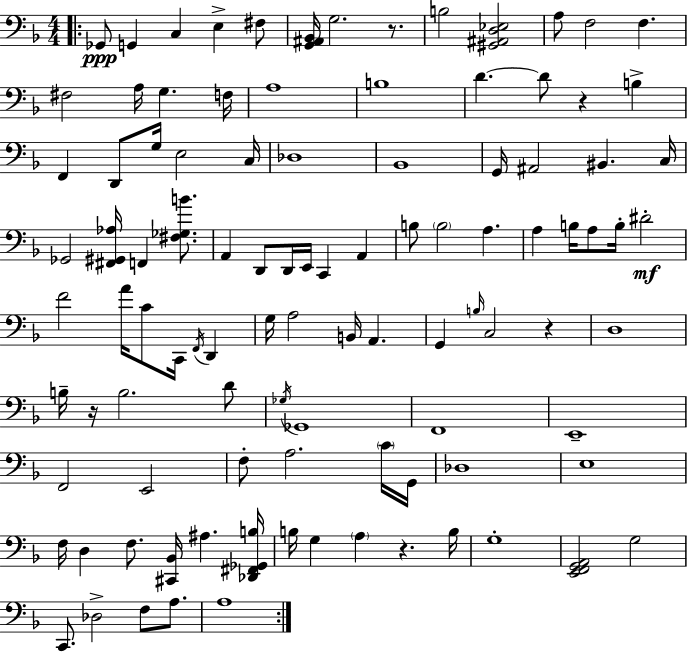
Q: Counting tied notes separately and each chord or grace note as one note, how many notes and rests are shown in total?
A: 102